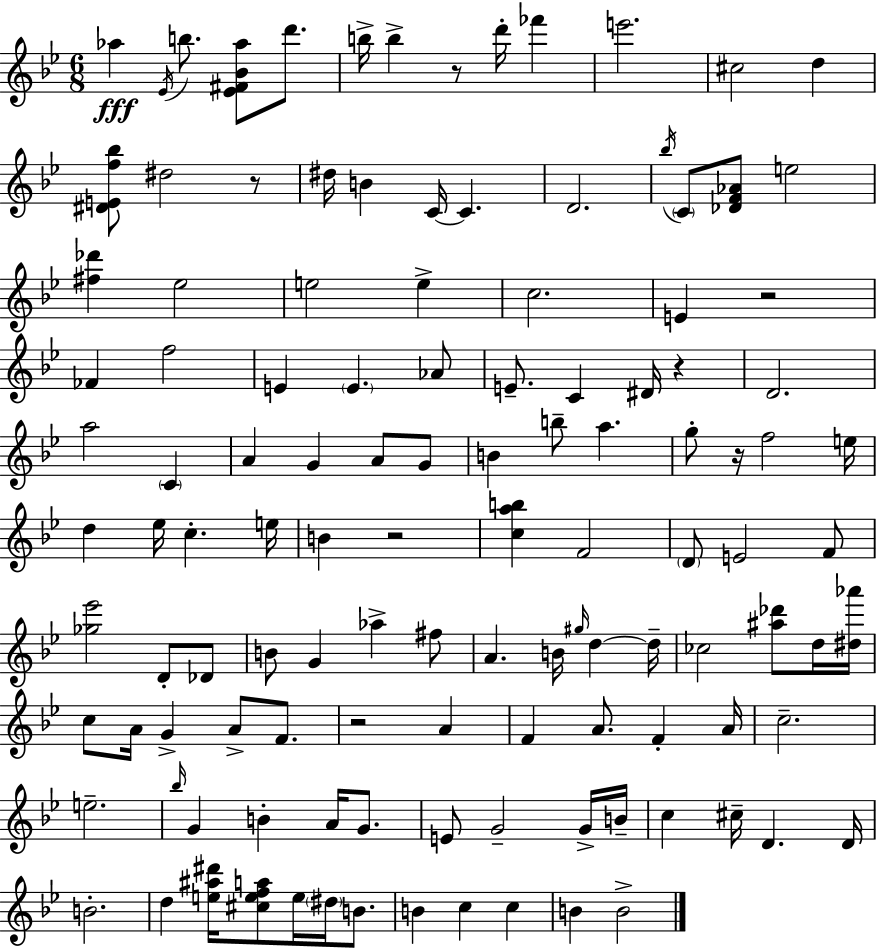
{
  \clef treble
  \numericTimeSignature
  \time 6/8
  \key g \minor
  aes''4\fff \acciaccatura { ees'16 } b''8. <ees' fis' bes' aes''>8 d'''8. | b''16-> b''4-> r8 d'''16-. fes'''4 | e'''2. | cis''2 d''4 | \break <dis' e' f'' bes''>8 dis''2 r8 | dis''16 b'4 c'16~ c'4. | d'2. | \acciaccatura { bes''16 } \parenthesize c'8 <des' f' aes'>8 e''2 | \break <fis'' des'''>4 ees''2 | e''2 e''4-> | c''2. | e'4 r2 | \break fes'4 f''2 | e'4 \parenthesize e'4. aes'8 | e'8.-- c'4 dis'16 r4 | d'2. | \break a''2 \parenthesize c'4 | a'4 g'4 a'8 g'8 | b'4 b''8-- a''4. | g''8-. r16 f''2 e''16 | \break d''4 ees''16 c''4.-. e''16 | b'4 r2 | <c'' a'' b''>4 f'2 | \parenthesize d'8 e'2 f'8 | \break <ges'' ees'''>2 d'8-. des'8 | b'8 g'4 aes''4-> fis''8 | a'4. b'16 \grace { gis''16 } d''4~ d''16-- | ces''2 <ais'' des'''>8 d''16 <dis'' aes'''>16 | \break c''8 a'16 g'4-> a'8-> f'8. | r2 a'4 | f'4 a'8. f'4-. a'16 | c''2.-- | \break e''2.-- | \grace { bes''16 } g'4 b'4-. a'16 g'8. | e'8 g'2-- g'16-> b'16-- | c''4 cis''16-- d'4. d'16 | \break b'2.-. | d''4 <e'' ais'' dis'''>16 <cis'' e'' f'' a''>8 e''16 \parenthesize dis''16 b'8. | b'4 c''4 c''4 | b'4 b'2-> | \break \bar "|."
}